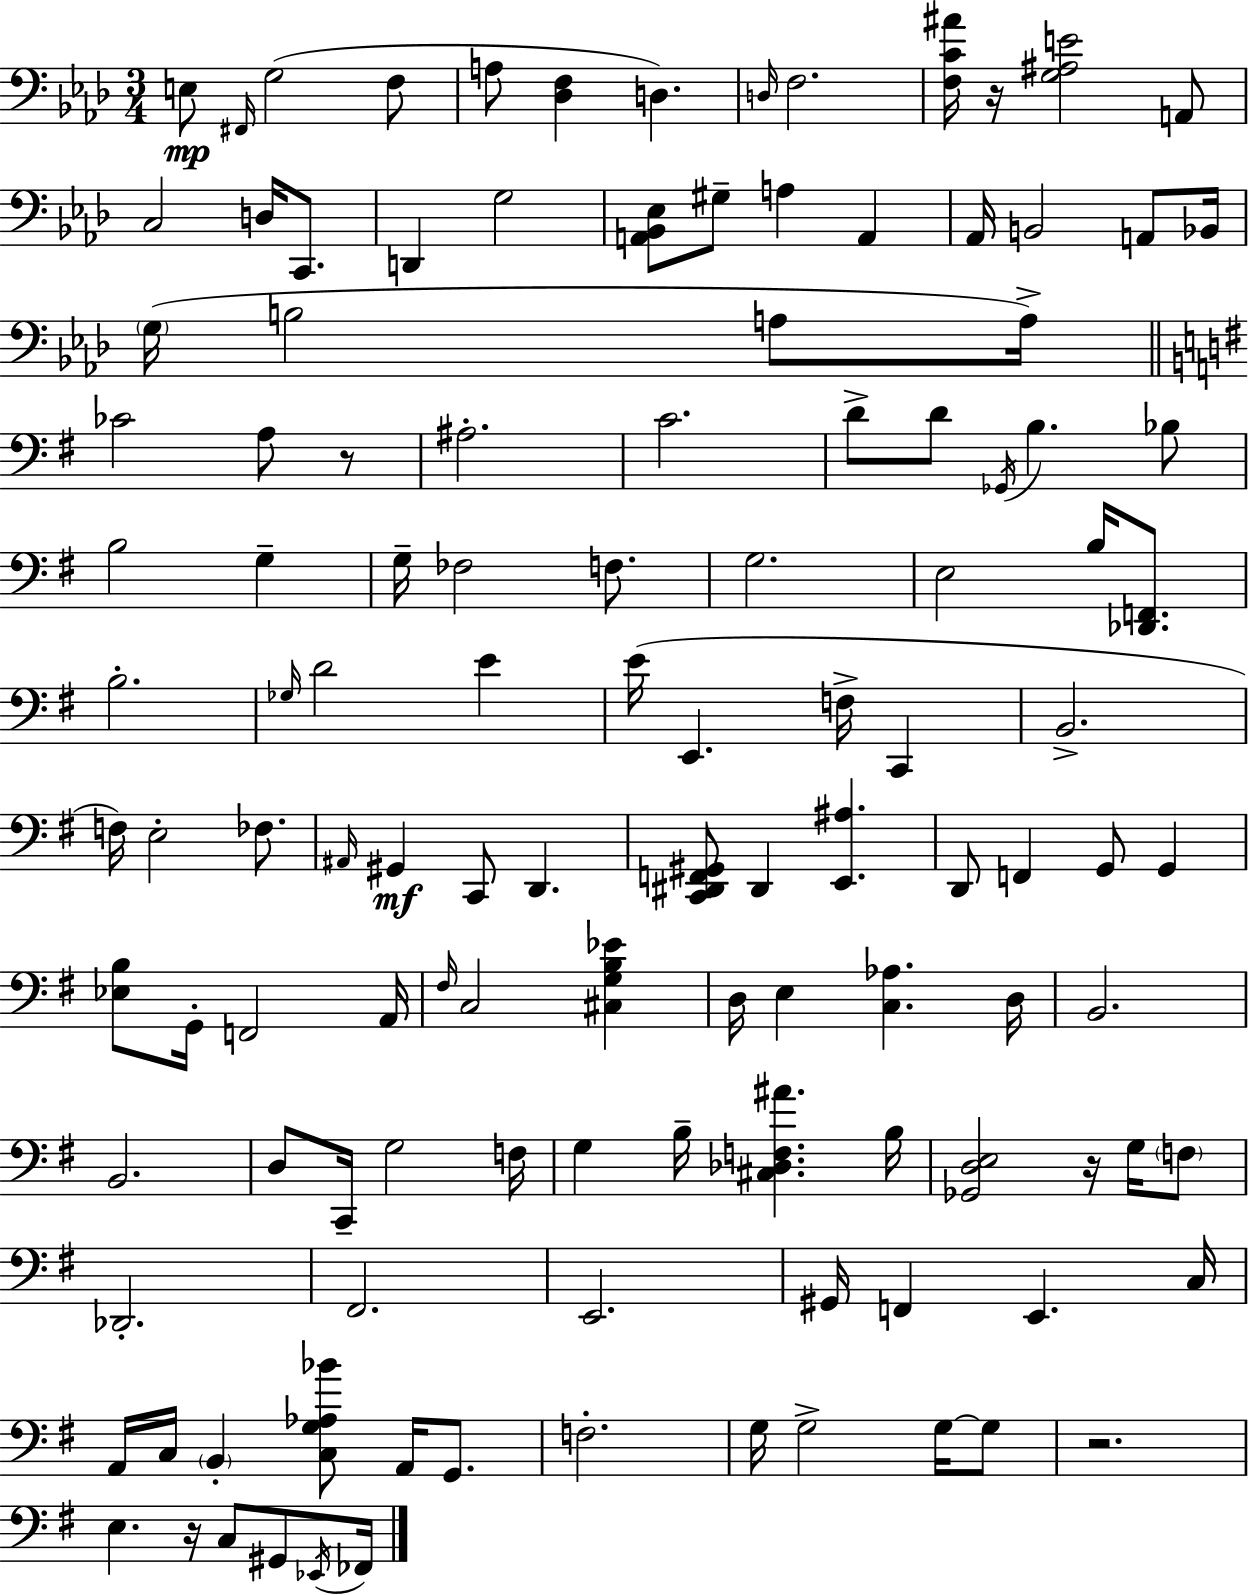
E3/e {F#2/s} G3/h F3/e A3/e [Db3,F3]/q D3/q. {D3/s} F3/h. [F3,C4,A#4]/s R/s [G3,A#3,E4]/h A2/e C3/h D3/s C2/e. D2/q G3/h [A2,Bb2,Eb3]/e G#3/e A3/q A2/q Ab2/s B2/h A2/e Bb2/s G3/s B3/h A3/e A3/s Cb4/h A3/e R/e A#3/h. C4/h. D4/e D4/e {Gb2/s} B3/q. Bb3/e B3/h G3/q G3/s Fb3/h F3/e. G3/h. E3/h B3/s [Db2,F2]/e. B3/h. {Gb3/s} D4/h E4/q E4/s E2/q. F3/s C2/q B2/h. F3/s E3/h Fb3/e. {A#2/s} G#2/q C2/e D2/q. [C2,D#2,F2,G#2]/e D#2/q [E2,A#3]/q. D2/e F2/q G2/e G2/q [Eb3,B3]/e G2/s F2/h A2/s {F#3/s} C3/h [C#3,G3,B3,Eb4]/q D3/s E3/q [C3,Ab3]/q. D3/s B2/h. B2/h. D3/e C2/s G3/h F3/s G3/q B3/s [C#3,Db3,F3,A#4]/q. B3/s [Gb2,D3,E3]/h R/s G3/s F3/e Db2/h. F#2/h. E2/h. G#2/s F2/q E2/q. C3/s A2/s C3/s B2/q [C3,G3,Ab3,Bb4]/e A2/s G2/e. F3/h. G3/s G3/h G3/s G3/e R/h. E3/q. R/s C3/e G#2/e {Eb2/s} Fb2/s